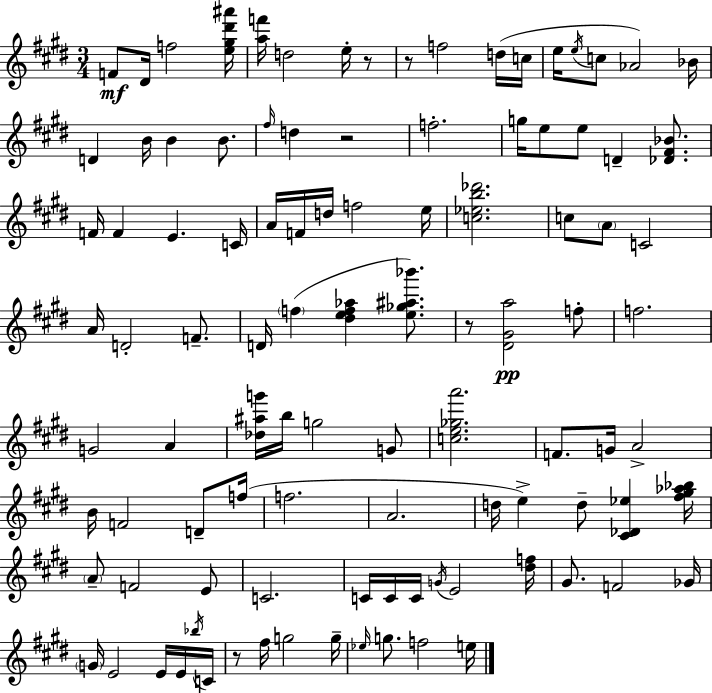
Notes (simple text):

F4/e D#4/s F5/h [E5,G#5,D#6,A#6]/s [A5,F6]/s D5/h E5/s R/e R/e F5/h D5/s C5/s E5/s {E5/s} C5/e Ab4/h Bb4/s D4/q B4/s B4/q B4/e. {F#5/s} D5/q R/h F5/h. G5/s E5/e E5/e D4/q [Db4,F#4,Bb4]/e. F4/s F4/q E4/q. C4/s A4/s F4/s D5/s F5/h E5/s [C5,Eb5,B5,Db6]/h. C5/e A4/e C4/h A4/s D4/h F4/e. D4/s F5/q [D#5,E5,F5,Ab5]/q [E5,Gb5,A#5,Bb6]/e. R/e [D#4,G#4,A5]/h F5/e F5/h. G4/h A4/q [Db5,A#5,G6]/s B5/s G5/h G4/e [C5,E5,Gb5,A6]/h. F4/e. G4/s A4/h B4/s F4/h D4/e F5/s F5/h. A4/h. D5/s E5/q D5/e [C#4,Db4,Eb5]/q [F#5,G#5,Ab5,Bb5]/s A4/e F4/h E4/e C4/h. C4/s C4/s C4/s {G4/s} E4/h [D#5,F5]/s G#4/e. F4/h Gb4/s G4/s E4/h E4/s E4/s {Bb5/s} C4/s R/e F#5/s G5/h G5/s {Eb5/s} G5/e. F5/h E5/s